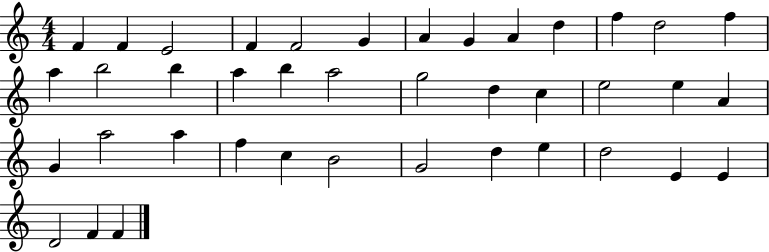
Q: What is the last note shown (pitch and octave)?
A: F4